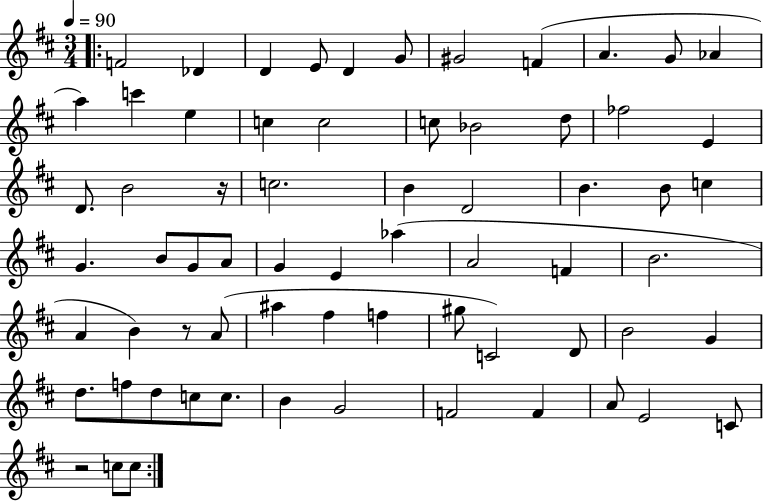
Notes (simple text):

F4/h Db4/q D4/q E4/e D4/q G4/e G#4/h F4/q A4/q. G4/e Ab4/q A5/q C6/q E5/q C5/q C5/h C5/e Bb4/h D5/e Fb5/h E4/q D4/e. B4/h R/s C5/h. B4/q D4/h B4/q. B4/e C5/q G4/q. B4/e G4/e A4/e G4/q E4/q Ab5/q A4/h F4/q B4/h. A4/q B4/q R/e A4/e A#5/q F#5/q F5/q G#5/e C4/h D4/e B4/h G4/q D5/e. F5/e D5/e C5/e C5/e. B4/q G4/h F4/h F4/q A4/e E4/h C4/e R/h C5/e C5/e